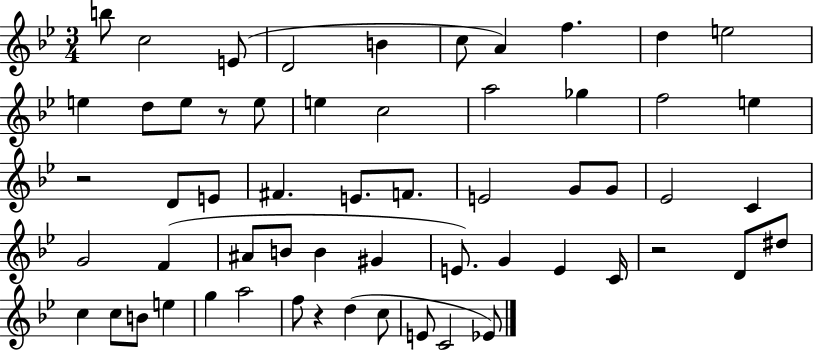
X:1
T:
M:3/4
L:1/8
K:Bb
=b c4 (=E | D4 =B2 | c A2) f3 | d2 =e4 |
=e2 d =e z =e | =e2 c4 | a4 _g2 | f4 =e2 |
z4 D =E | ^F3 =E3/2 =F3/2 | =E4 G G | E4 C2 |
G4 (F2 | ^A =B =B2 ^G2 | =E3/2) G2 =E2 C/2 | z4 D ^d |
c2 c =B =e2 | g2 a4 | f z2 (d2 c | =E C4 _E) |]